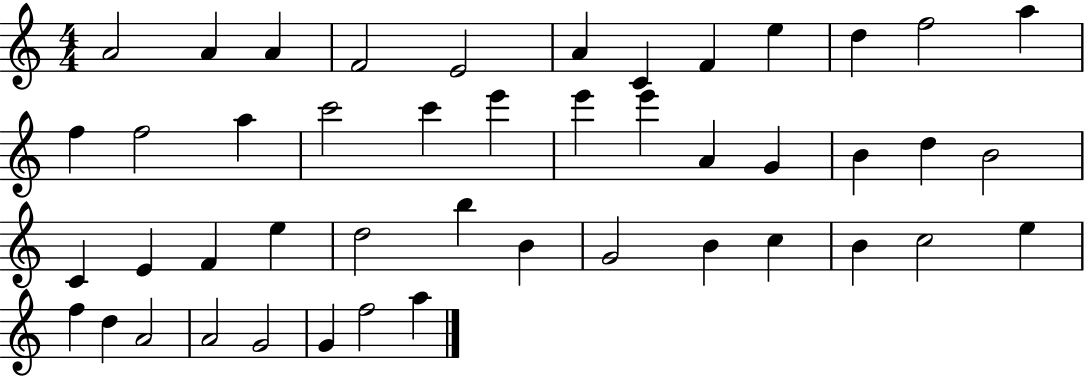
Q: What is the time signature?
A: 4/4